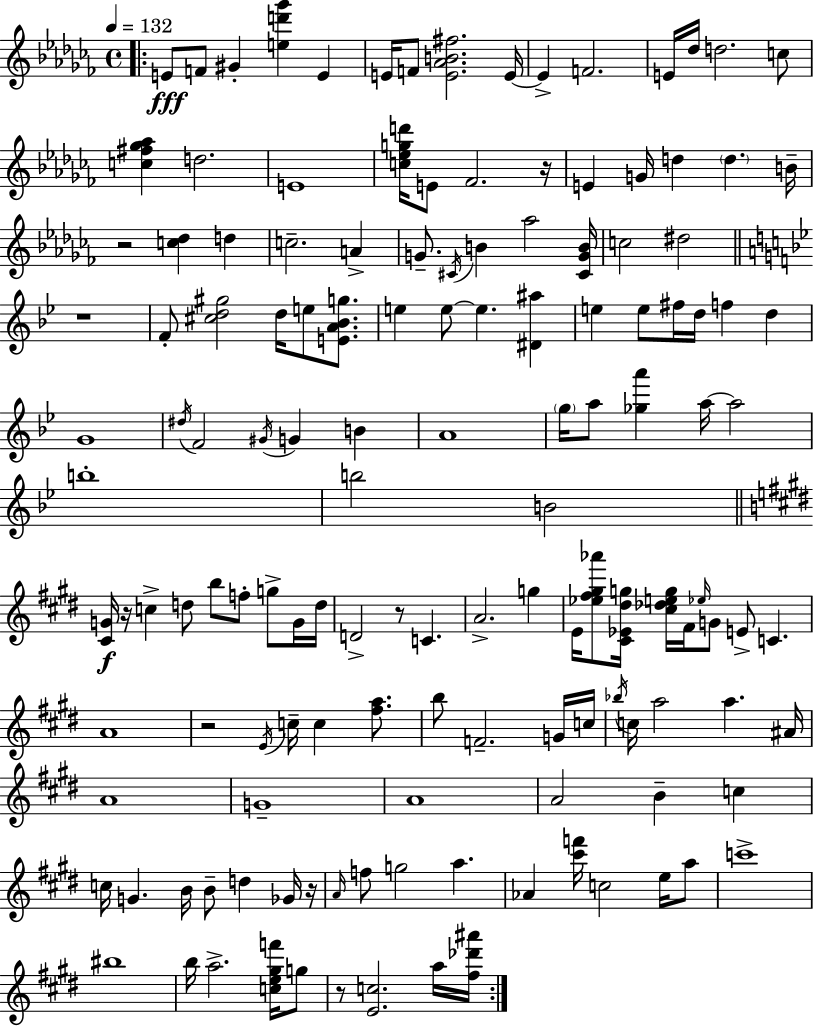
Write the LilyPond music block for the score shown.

{
  \clef treble
  \time 4/4
  \defaultTimeSignature
  \key aes \minor
  \tempo 4 = 132
  \repeat volta 2 { \bar ".|:" e'8\fff f'8 gis'4-. <e'' d''' ges'''>4 e'4 | e'16 f'8 <e' aes' b' fis''>2. e'16~ | e'4-> f'2. | e'16 des''16 d''2. c''8 | \break <c'' fis'' ges'' aes''>4 d''2. | e'1 | <c'' ees'' g'' d'''>16 e'8 fes'2. r16 | e'4 g'16 d''4 \parenthesize d''4. b'16-- | \break r2 <c'' des''>4 d''4 | c''2.-- a'4-> | g'8.-- \acciaccatura { cis'16 } b'4 aes''2 <cis' g' b'>16 | c''2 dis''2 | \break \bar "||" \break \key bes \major r1 | f'8-. <cis'' d'' gis''>2 d''16 e''8 <e' a' bes' g''>8. | e''4 e''8~ e''4. <dis' ais''>4 | e''4 e''8 fis''16 d''16 f''4 d''4 | \break g'1 | \acciaccatura { dis''16 } f'2 \acciaccatura { gis'16 } g'4 b'4 | a'1 | \parenthesize g''16 a''8 <ges'' a'''>4 a''16~ a''2 | \break b''1-. | b''2 b'2 | \bar "||" \break \key e \major <cis' g'>16\f r16 c''4-> d''8 b''8 f''8-. g''8-> g'16 d''16 | d'2-> r8 c'4. | a'2.-> g''4 | e'16 <ees'' fis'' gis'' aes'''>8 <cis' ees' dis'' g''>16 <cis'' des'' e'' g''>16 fis'16 \grace { ees''16 } g'8 e'8-> c'4. | \break a'1 | r2 \acciaccatura { e'16 } c''16-- c''4 <fis'' a''>8. | b''8 f'2.-- g'16 c''16 | \acciaccatura { bes''16 } c''16 a''2 a''4. ais'16 | \break a'1 | g'1-- | a'1 | a'2 b'4-- c''4 | \break c''16 g'4. b'16 b'8-- d''4 ges'16 r16 | \grace { a'16 } f''8 g''2 a''4. | aes'4 <cis''' f'''>16 c''2 e''16 a''8 | c'''1-> | \break bis''1 | b''16 a''2.-> <c'' e'' gis'' f'''>16 g''8 | r8 <e' c''>2. a''16 <fis'' des''' ais'''>16 | }
}